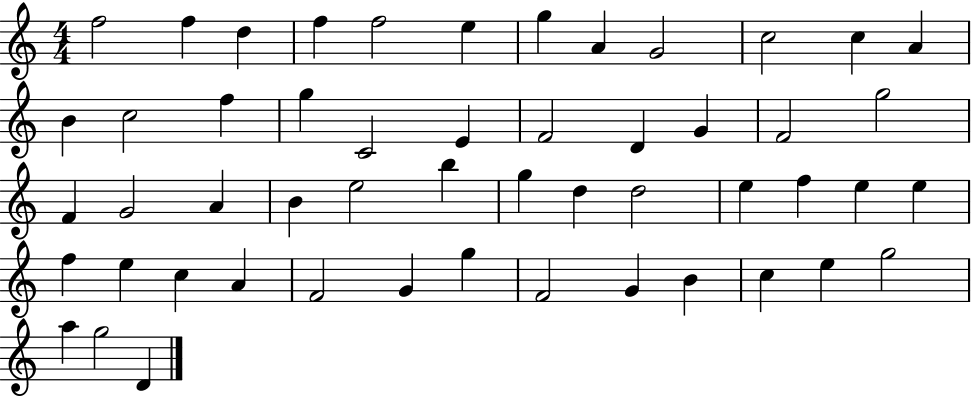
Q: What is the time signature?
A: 4/4